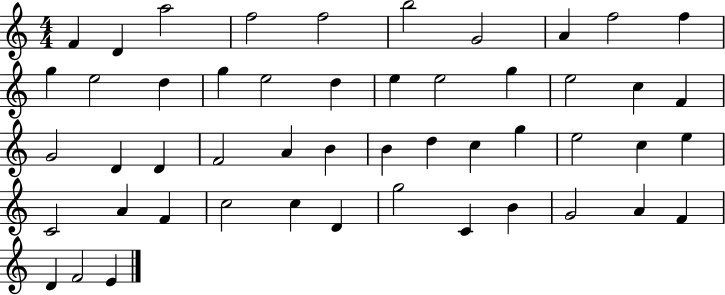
{
  \clef treble
  \numericTimeSignature
  \time 4/4
  \key c \major
  f'4 d'4 a''2 | f''2 f''2 | b''2 g'2 | a'4 f''2 f''4 | \break g''4 e''2 d''4 | g''4 e''2 d''4 | e''4 e''2 g''4 | e''2 c''4 f'4 | \break g'2 d'4 d'4 | f'2 a'4 b'4 | b'4 d''4 c''4 g''4 | e''2 c''4 e''4 | \break c'2 a'4 f'4 | c''2 c''4 d'4 | g''2 c'4 b'4 | g'2 a'4 f'4 | \break d'4 f'2 e'4 | \bar "|."
}